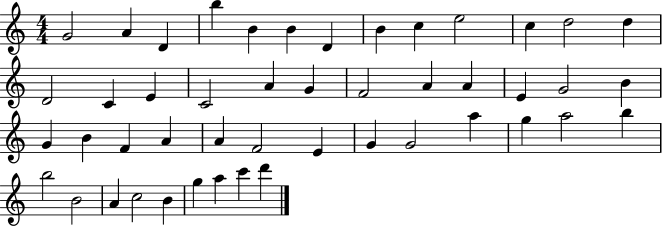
G4/h A4/q D4/q B5/q B4/q B4/q D4/q B4/q C5/q E5/h C5/q D5/h D5/q D4/h C4/q E4/q C4/h A4/q G4/q F4/h A4/q A4/q E4/q G4/h B4/q G4/q B4/q F4/q A4/q A4/q F4/h E4/q G4/q G4/h A5/q G5/q A5/h B5/q B5/h B4/h A4/q C5/h B4/q G5/q A5/q C6/q D6/q